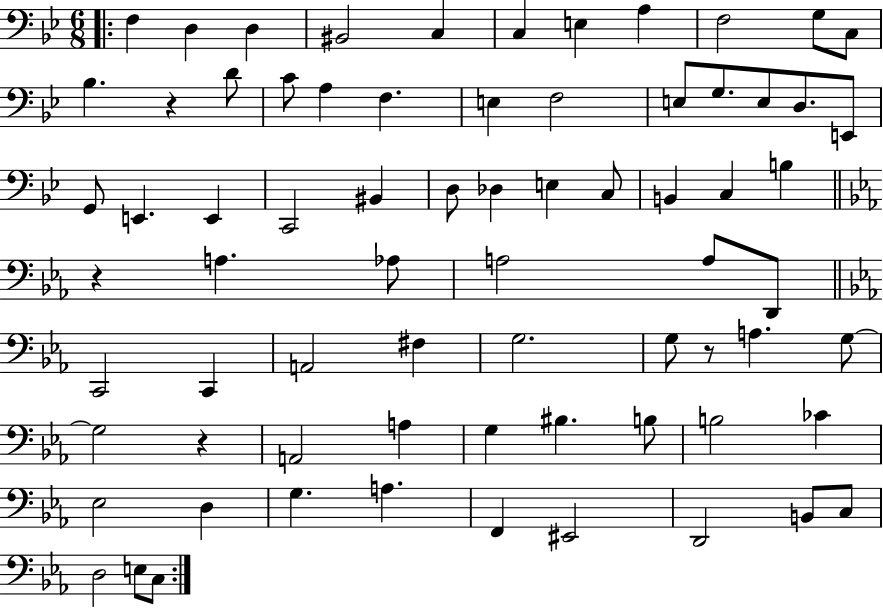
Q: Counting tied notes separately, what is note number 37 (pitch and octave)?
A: Ab3